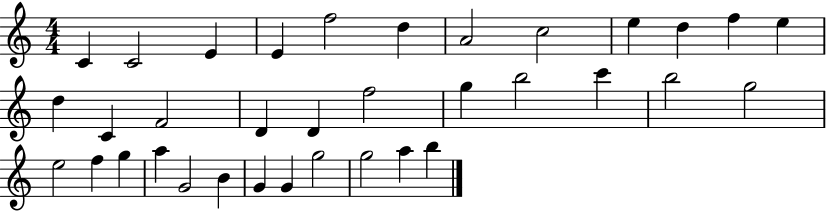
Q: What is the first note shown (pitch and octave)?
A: C4